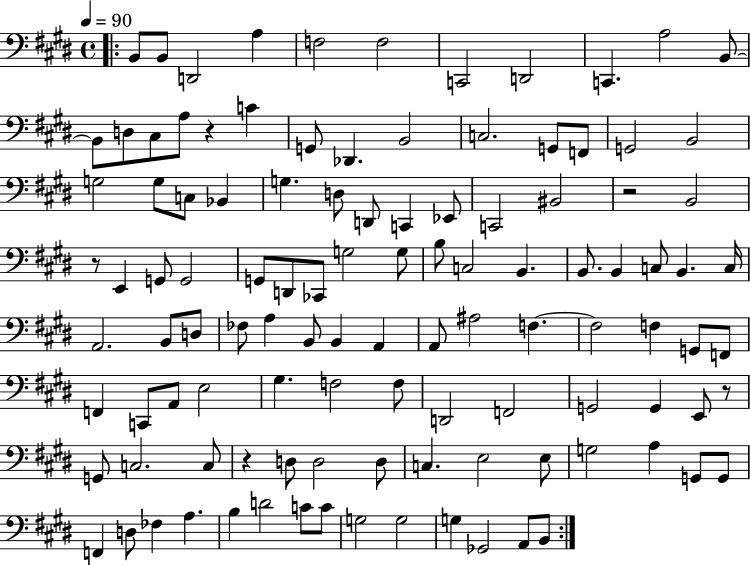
B2/e B2/e D2/h A3/q F3/h F3/h C2/h D2/h C2/q. A3/h B2/e B2/e D3/e C#3/e A3/e R/q C4/q G2/e Db2/q. B2/h C3/h. G2/e F2/e G2/h B2/h G3/h G3/e C3/e Bb2/q G3/q. D3/e D2/e C2/q Eb2/e C2/h B#2/h R/h B2/h R/e E2/q G2/e G2/h G2/e D2/e Cb2/e G3/h G3/e B3/e C3/h B2/q. B2/e. B2/q C3/e B2/q. C3/s A2/h. B2/e D3/e Fb3/e A3/q B2/e B2/q A2/q A2/e A#3/h F3/q. F3/h F3/q G2/e F2/e F2/q C2/e A2/e E3/h G#3/q. F3/h F3/e D2/h F2/h G2/h G2/q E2/e R/e G2/e C3/h. C3/e R/q D3/e D3/h D3/e C3/q. E3/h E3/e G3/h A3/q G2/e G2/e F2/q D3/e Fb3/q A3/q. B3/q D4/h C4/e C4/e G3/h G3/h G3/q Gb2/h A2/e B2/e